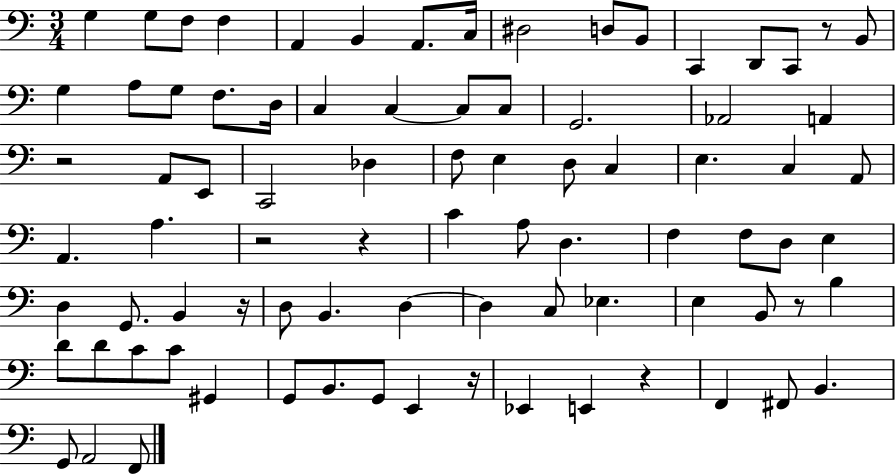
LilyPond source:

{
  \clef bass
  \numericTimeSignature
  \time 3/4
  \key c \major
  g4 g8 f8 f4 | a,4 b,4 a,8. c16 | dis2 d8 b,8 | c,4 d,8 c,8 r8 b,8 | \break g4 a8 g8 f8. d16 | c4 c4~ c8 c8 | g,2. | aes,2 a,4 | \break r2 a,8 e,8 | c,2 des4 | f8 e4 d8 c4 | e4. c4 a,8 | \break a,4. a4. | r2 r4 | c'4 a8 d4. | f4 f8 d8 e4 | \break d4 g,8. b,4 r16 | d8 b,4. d4~ | d4 c8 ees4. | e4 b,8 r8 b4 | \break d'8 d'8 c'8 c'8 gis,4 | g,8 b,8. g,8 e,4 r16 | ees,4 e,4 r4 | f,4 fis,8 b,4. | \break g,8 a,2 f,8 | \bar "|."
}